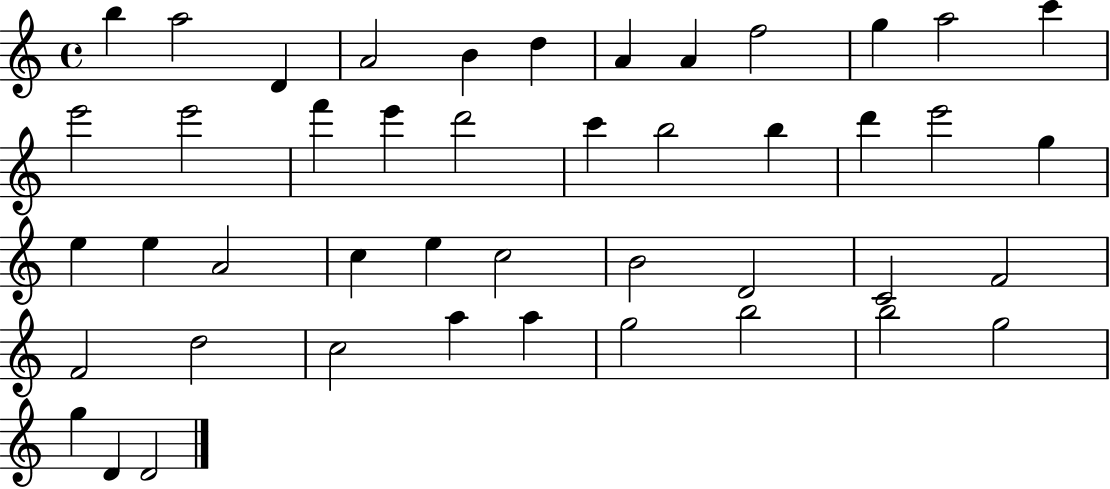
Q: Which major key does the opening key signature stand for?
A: C major